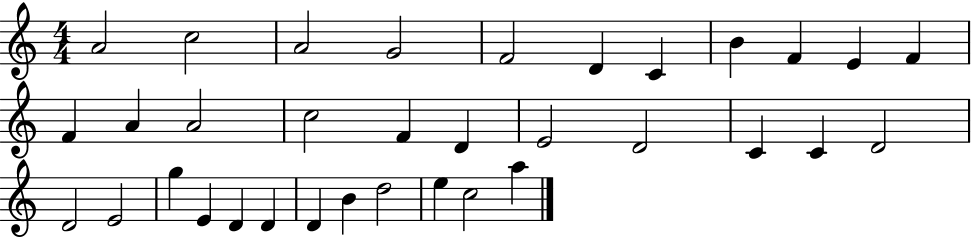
{
  \clef treble
  \numericTimeSignature
  \time 4/4
  \key c \major
  a'2 c''2 | a'2 g'2 | f'2 d'4 c'4 | b'4 f'4 e'4 f'4 | \break f'4 a'4 a'2 | c''2 f'4 d'4 | e'2 d'2 | c'4 c'4 d'2 | \break d'2 e'2 | g''4 e'4 d'4 d'4 | d'4 b'4 d''2 | e''4 c''2 a''4 | \break \bar "|."
}